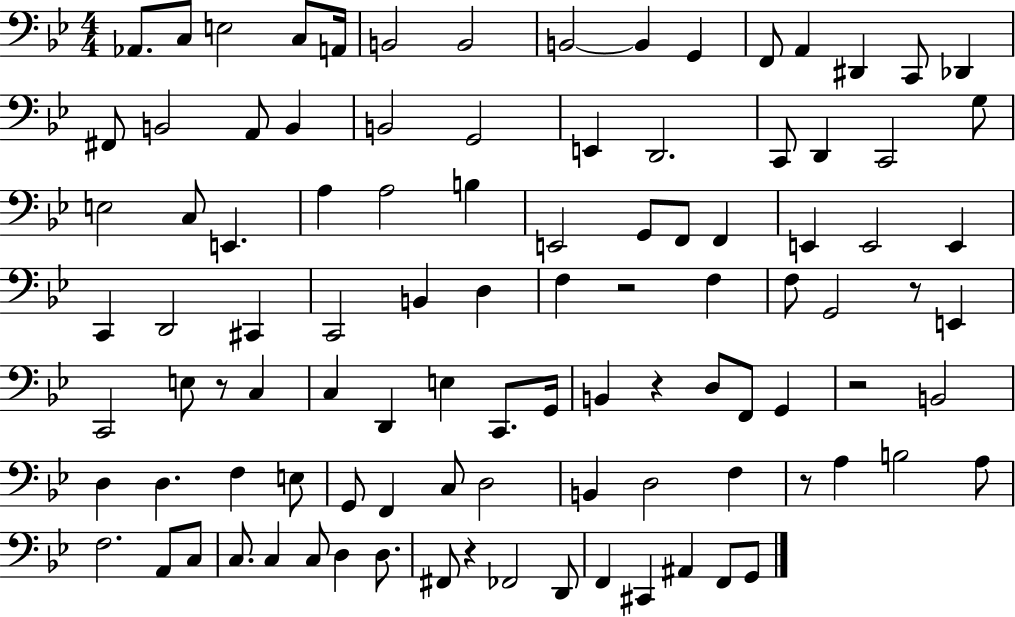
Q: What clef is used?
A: bass